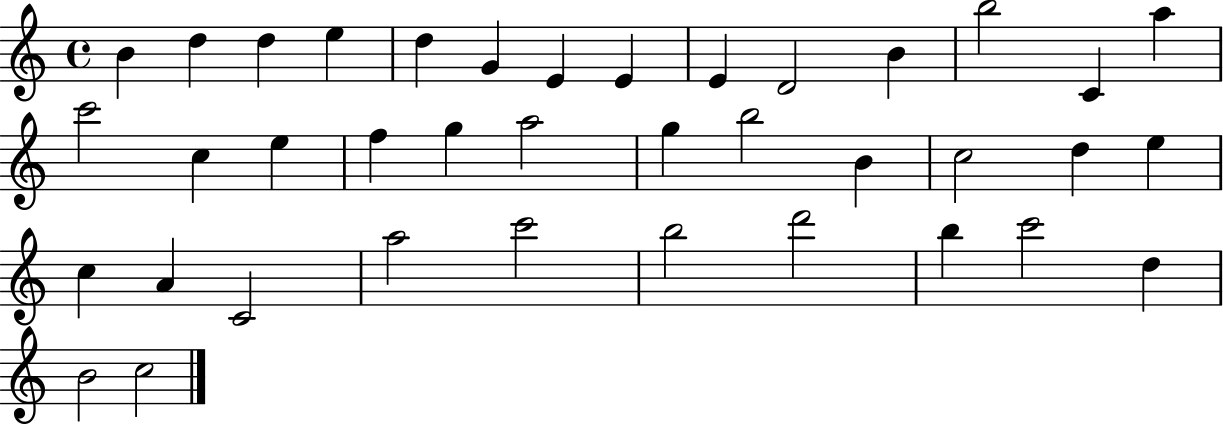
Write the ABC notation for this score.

X:1
T:
M:C
L:1/8
K:C
B2 d2 d2 e2 | d2 G2 E2 E2 | E2 D4 B2 | b4 C2 a2 |
c'4 c2 e2 | f2 g2 a4 | g2 b4 B2 | c4 d2 e2 |
c2 A2 C4 | a4 c'4 | b4 d'4 | b2 c'4 d2 |
B4 c4 |]